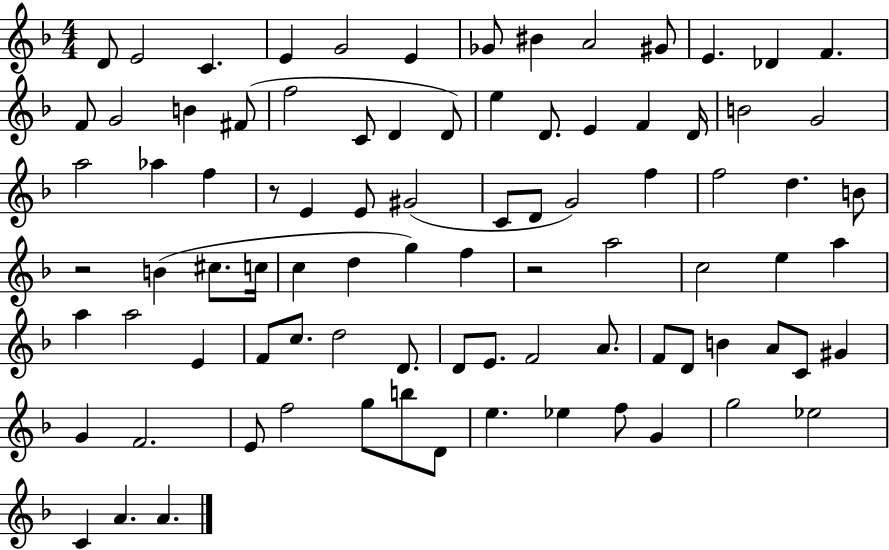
X:1
T:
M:4/4
L:1/8
K:F
D E4 C3 | E2 G4 E2 | _G ^B2 A4 ^G | E3 _D2 F3 |
F G4 =B2 (^F | f4 C D2 D) | e2 D3/2 E2 F2 D/2 | =B4 G4 |
a4 _a2 f2 | z E2 E (^G4 | C D G4) f2 | f4 d3 =B |
z4 (=B2 ^c3/2 =c/2 | c2 d2 g2) f2 | z4 a4 | c4 e2 a2 |
a2 a4 E2 | F c3/2 d4 D3/2 | D E3/2 F4 A3/2 | F D =B2 A C ^G2 |
G2 F6 | E f4 g =b D | e3 _e2 f G2 | g4 _e4 |
C2 A3 A3 |]